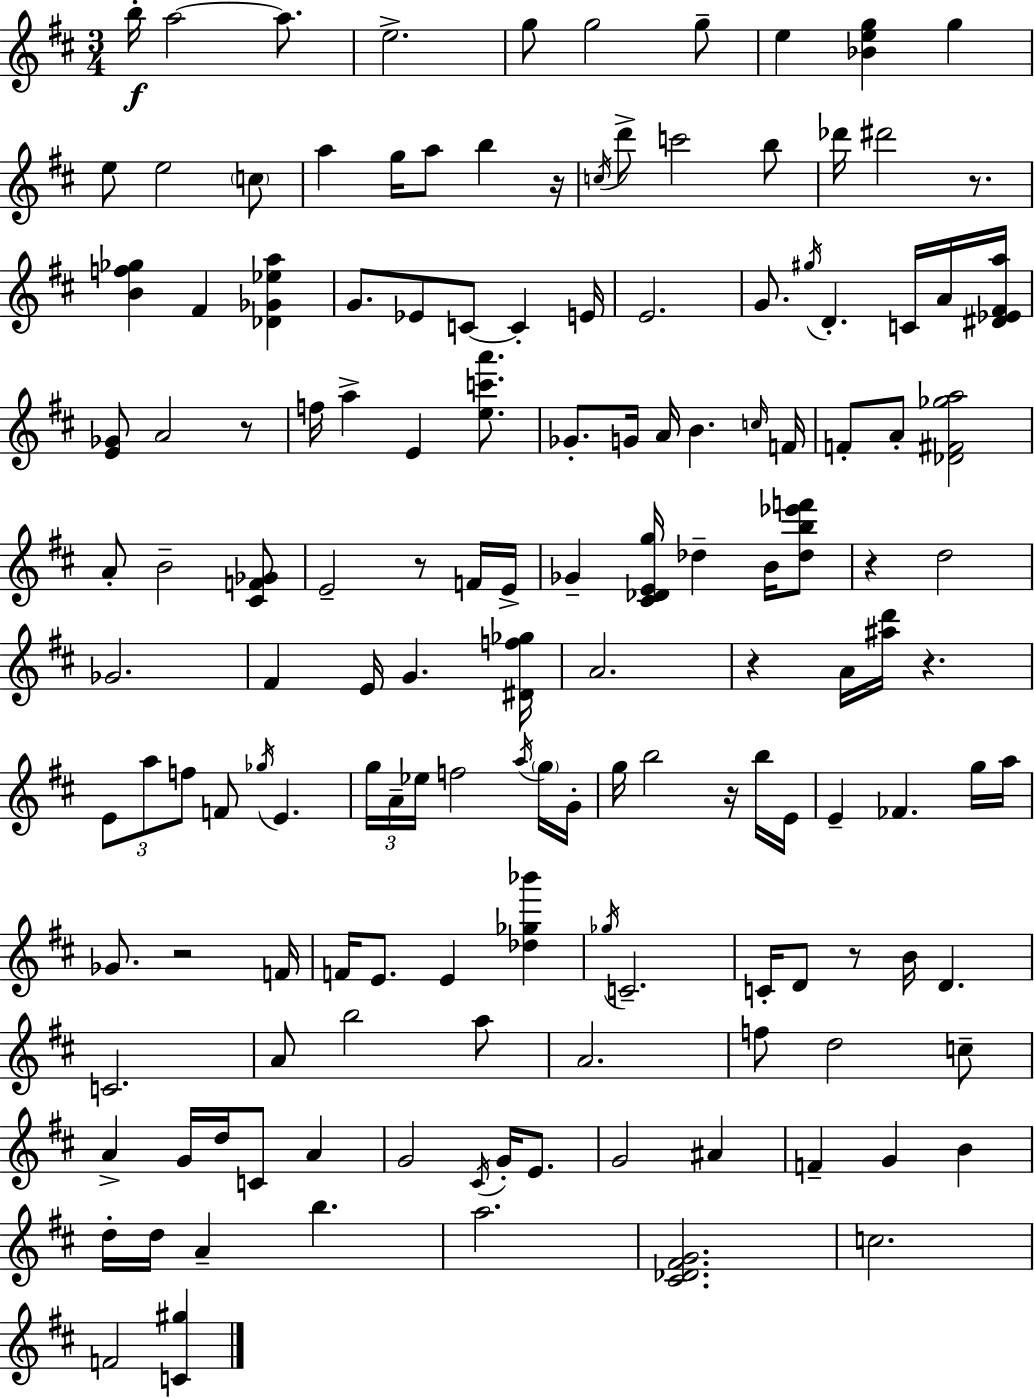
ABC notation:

X:1
T:
M:3/4
L:1/8
K:D
!f!.b/2 a4- a3/2 | !accent!e6 | g g4 !tenuto!g | e2 [_Beg]2 g2 |
e e4 =c | a2 g/2 a b2 z/2 | {/=c/2} !accent!d' =c'4 b | _d'/2 ^d'4 z3/2 |
[B=f_g]2 ^F2 [_D_G_ea]2 | G3/2 _E =C- .=C2 =E/2 | E6 | G3/2 {/^g/2} .D3 =C/2 A/2 [^D_EFa]/2 |
[E_G] A4 z | =f/2 !accent!a2 E2 [e=c'a']3/2 | ._G3/2 =G/2 A/2 B3 {=c/2} =F/2 | .=F .A [_D^F_ga]4 |
.A !tenuto!B4 [C=F_G] | !tenuto!E4 z =F/2 !accent!E/2 | !tenuto!_G2 [C_DE=g]/2 !tenuto!_d2 B/2 [_db_e'=f'] | z2 d4 |
_G6 | F2 E/2 G3 [^D=f_g]/2 | A6 | z2 A/2 [^ad']/2 z3 |
(3E a =f =F {/_g/2} E3 | (3g/2 !tenuto!A/2 _e/2 =f4 {/a/2} g/2 .G/2 | g/2 b4 z/2 b/2 E/2 | !tenuto!E2 _F3 g/2 a/2 |
_G3/2 z4 =F/2 | =F/2 E3/2 E2 [_d_g_b']2 | {/_g/2} !tenuto!=C6 | .=C/2 D z B/2 D3 |
=C6 | A b4 a | A6 | =f d4 !tenuto!=c |
!accent!A2 G/2 d/2 =C A2 | G4 {/C/2} .G/2 E3/2 | G4 ^A2 | !tenuto!=F2 G2 B2 |
.d/2 d/2 !tenuto!A2 b3 | a6 | [C_DFG]6 | =c6 |
=F4 [=C^g]2 |]